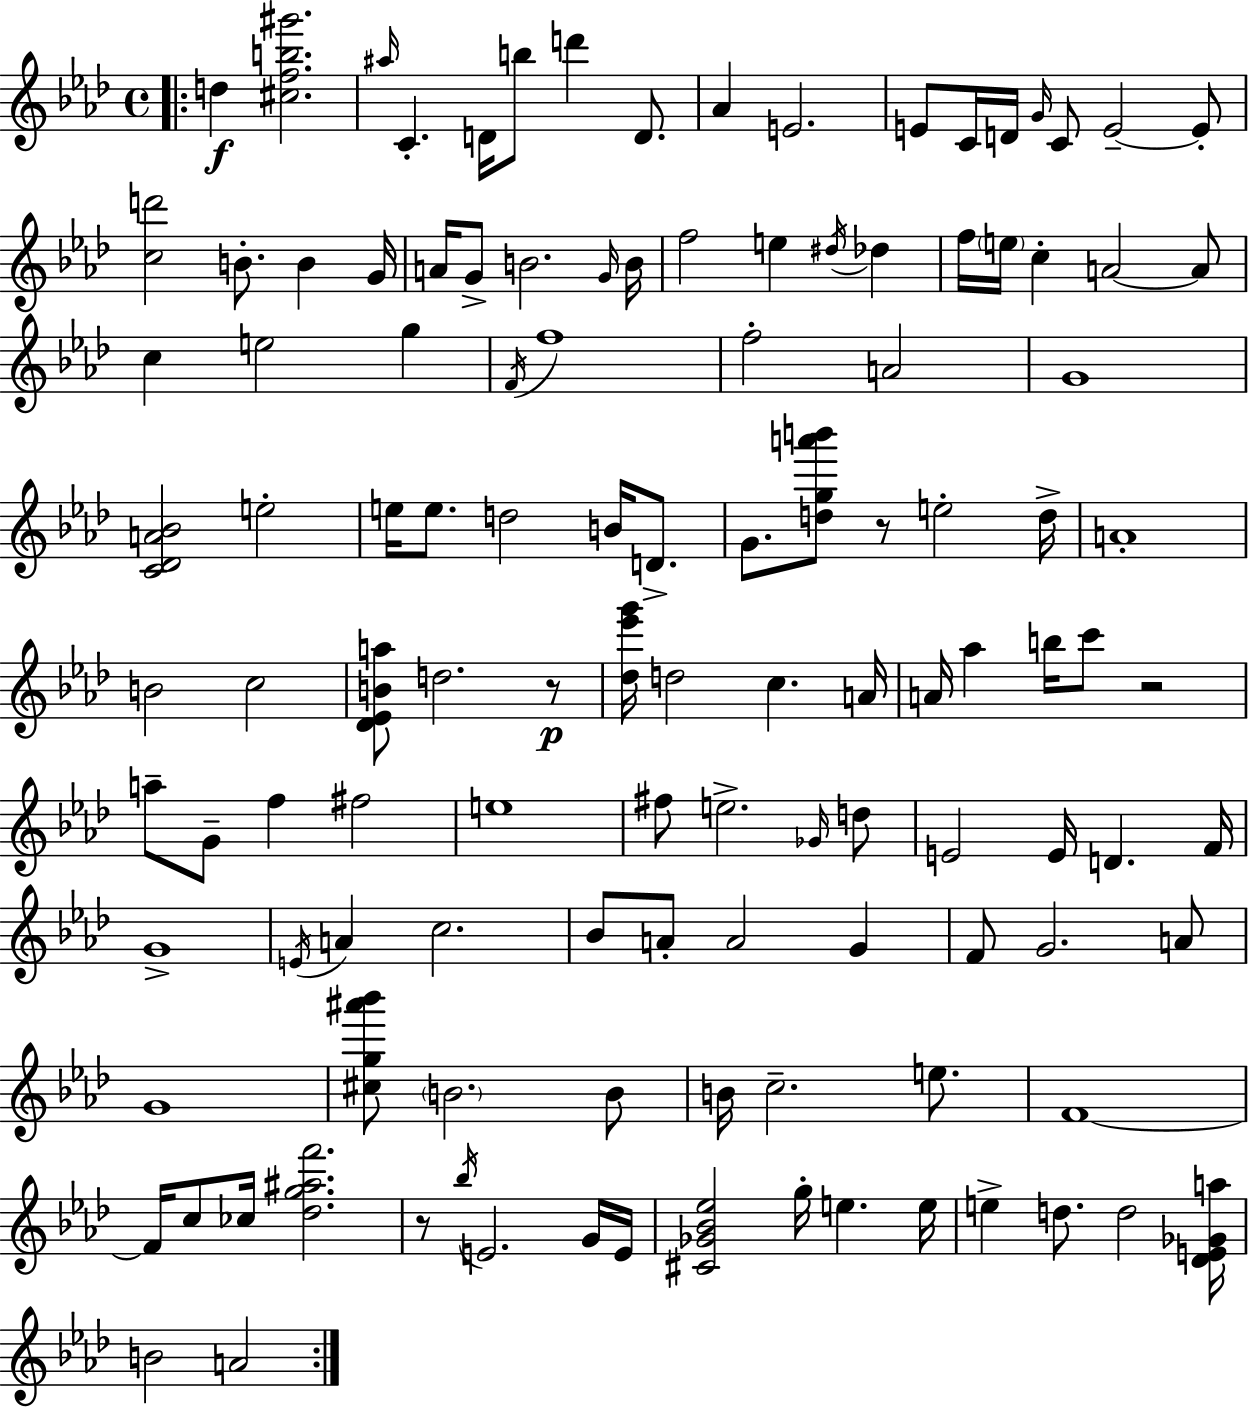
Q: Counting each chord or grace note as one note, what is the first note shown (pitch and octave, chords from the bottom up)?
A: D5